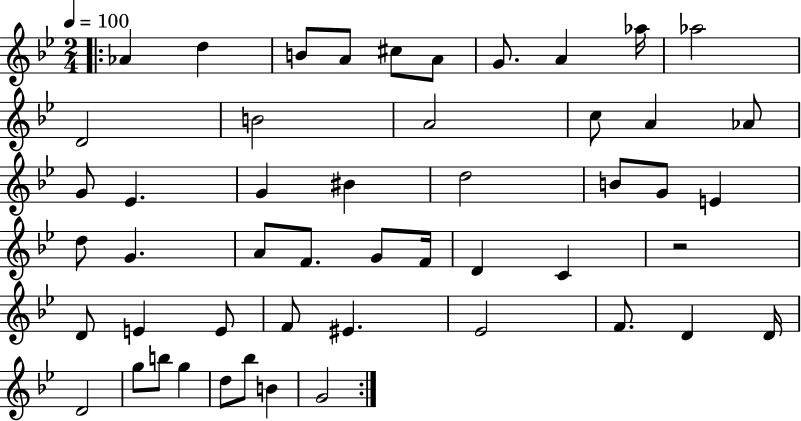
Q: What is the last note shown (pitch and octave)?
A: G4